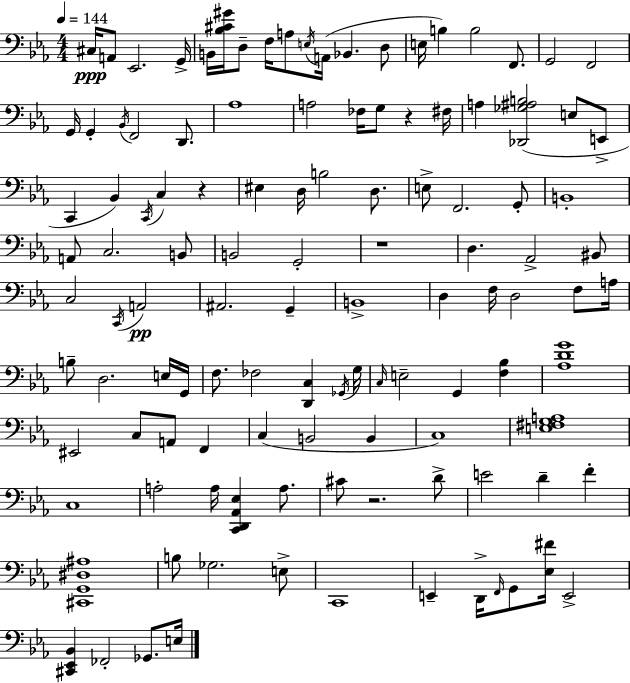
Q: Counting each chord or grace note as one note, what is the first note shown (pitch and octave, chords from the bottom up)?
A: C#3